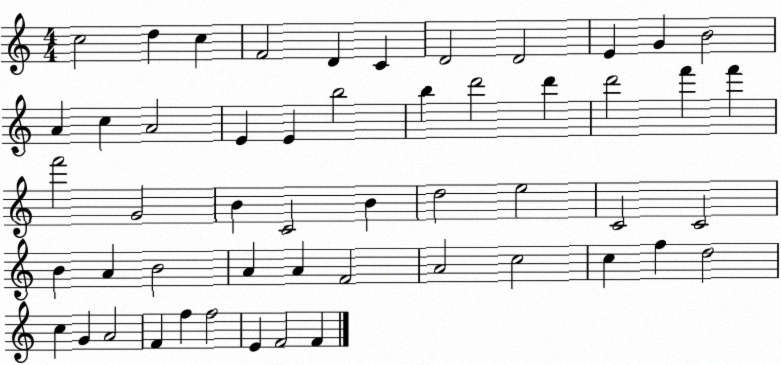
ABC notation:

X:1
T:
M:4/4
L:1/8
K:C
c4 d2 c2 | F4 D2 C2 | D4 D4 | E2 G2 B4 |
A2 c2 A4 | E2 E2 b4 | b2 d'4 d'2 | d'4 f'2 f'2 |
f'4 G4 | B2 C4 B2 | d4 e4 | C4 C4 |
B2 A2 B4 | A2 A2 F4 | A4 c4 | c2 f2 d4 |
c2 G2 A4 | F2 f2 f4 | E2 F4 F2 |]